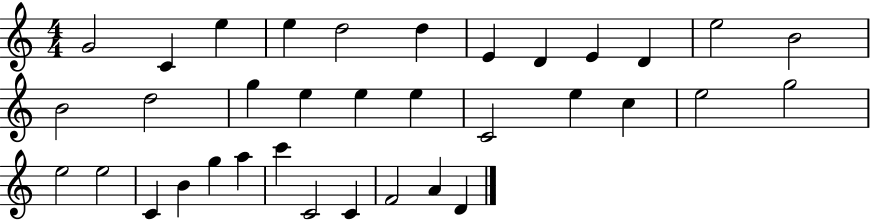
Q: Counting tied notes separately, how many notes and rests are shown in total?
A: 35